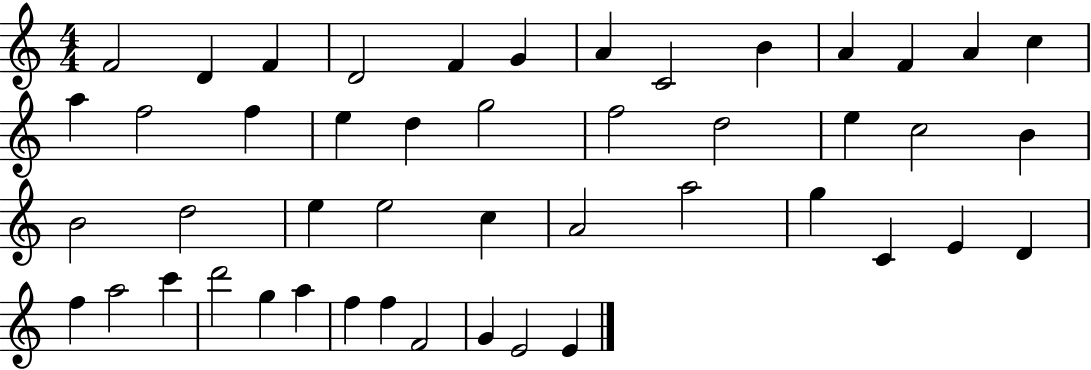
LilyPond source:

{
  \clef treble
  \numericTimeSignature
  \time 4/4
  \key c \major
  f'2 d'4 f'4 | d'2 f'4 g'4 | a'4 c'2 b'4 | a'4 f'4 a'4 c''4 | \break a''4 f''2 f''4 | e''4 d''4 g''2 | f''2 d''2 | e''4 c''2 b'4 | \break b'2 d''2 | e''4 e''2 c''4 | a'2 a''2 | g''4 c'4 e'4 d'4 | \break f''4 a''2 c'''4 | d'''2 g''4 a''4 | f''4 f''4 f'2 | g'4 e'2 e'4 | \break \bar "|."
}